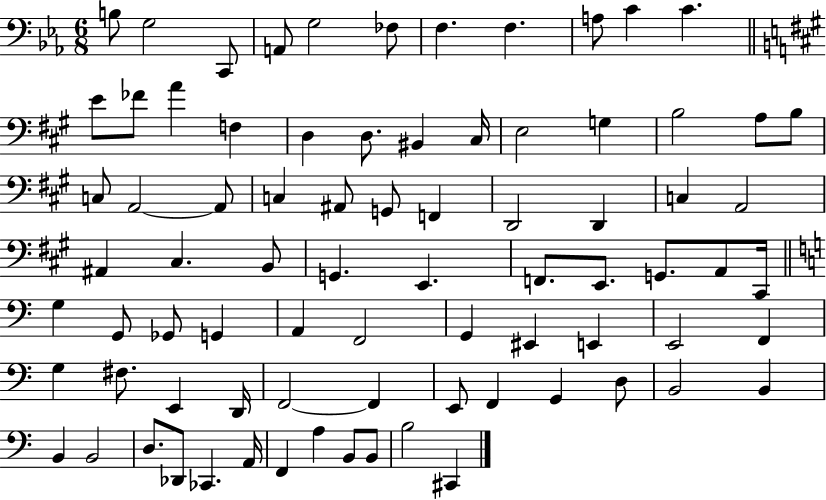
{
  \clef bass
  \numericTimeSignature
  \time 6/8
  \key ees \major
  b8 g2 c,8 | a,8 g2 fes8 | f4. f4. | a8 c'4 c'4. | \break \bar "||" \break \key a \major e'8 fes'8 a'4 f4 | d4 d8. bis,4 cis16 | e2 g4 | b2 a8 b8 | \break c8 a,2~ a,8 | c4 ais,8 g,8 f,4 | d,2 d,4 | c4 a,2 | \break ais,4 cis4. b,8 | g,4. e,4. | f,8. e,8. g,8. a,8 cis,16 | \bar "||" \break \key c \major g4 g,8 ges,8 g,4 | a,4 f,2 | g,4 eis,4 e,4 | e,2 f,4 | \break g4 fis8. e,4 d,16 | f,2~ f,4 | e,8 f,4 g,4 d8 | b,2 b,4 | \break b,4 b,2 | d8. des,8 ces,4. a,16 | f,4 a4 b,8 b,8 | b2 cis,4 | \break \bar "|."
}